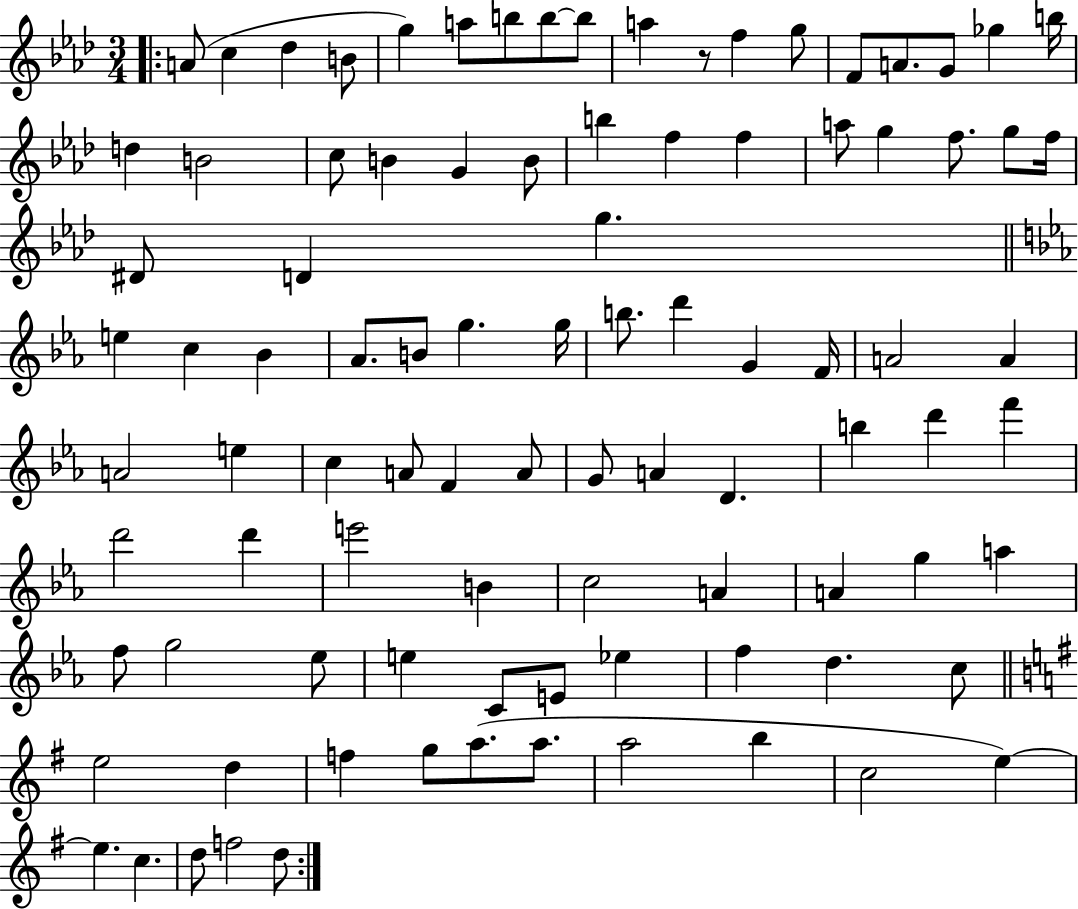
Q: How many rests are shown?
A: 1